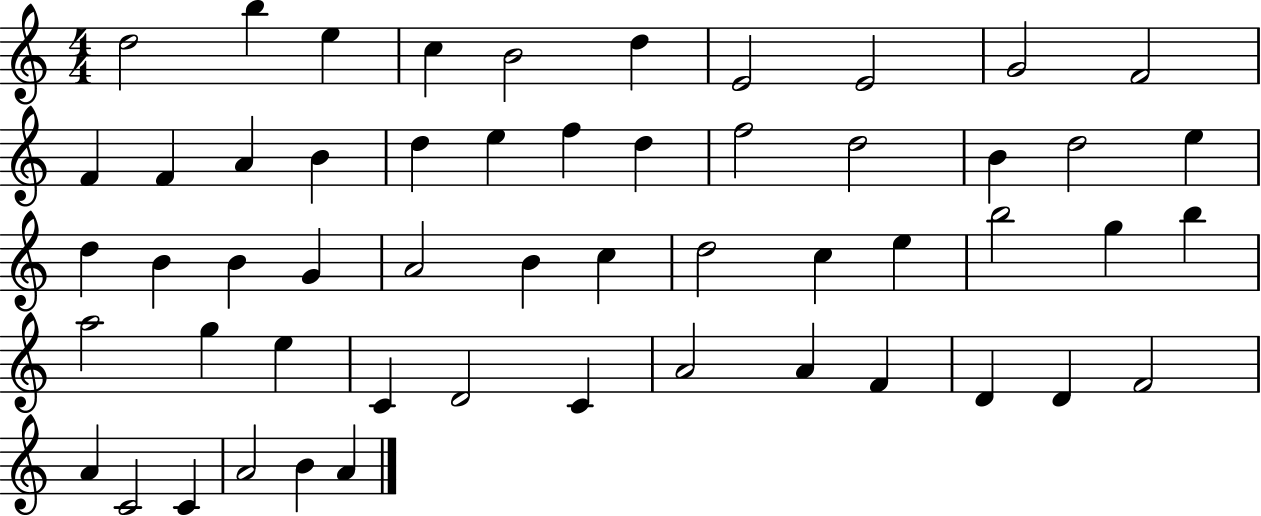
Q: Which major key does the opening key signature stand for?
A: C major